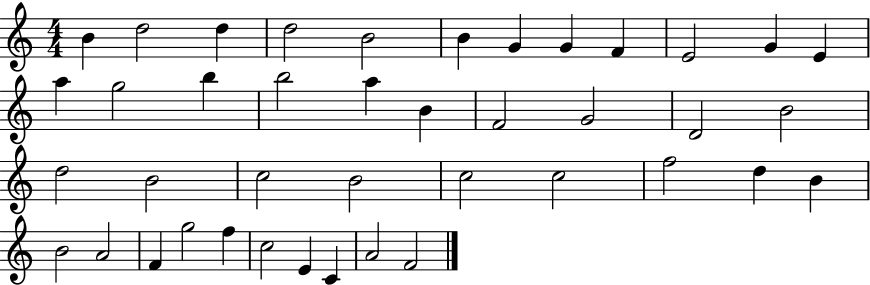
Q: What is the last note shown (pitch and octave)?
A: F4